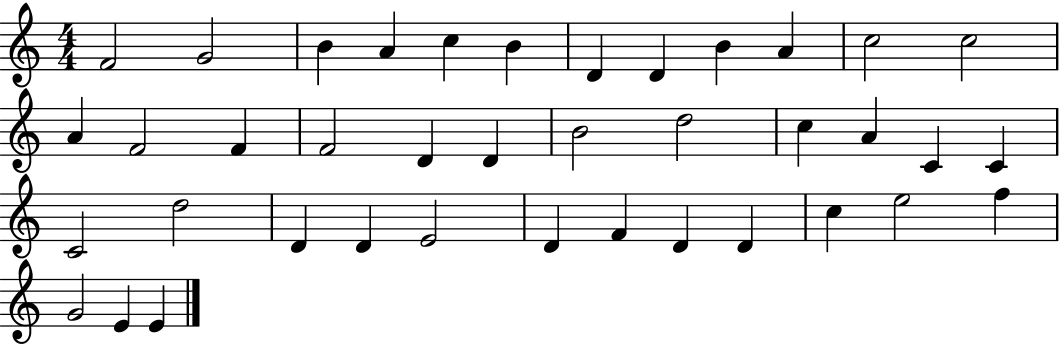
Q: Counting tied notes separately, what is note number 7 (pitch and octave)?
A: D4